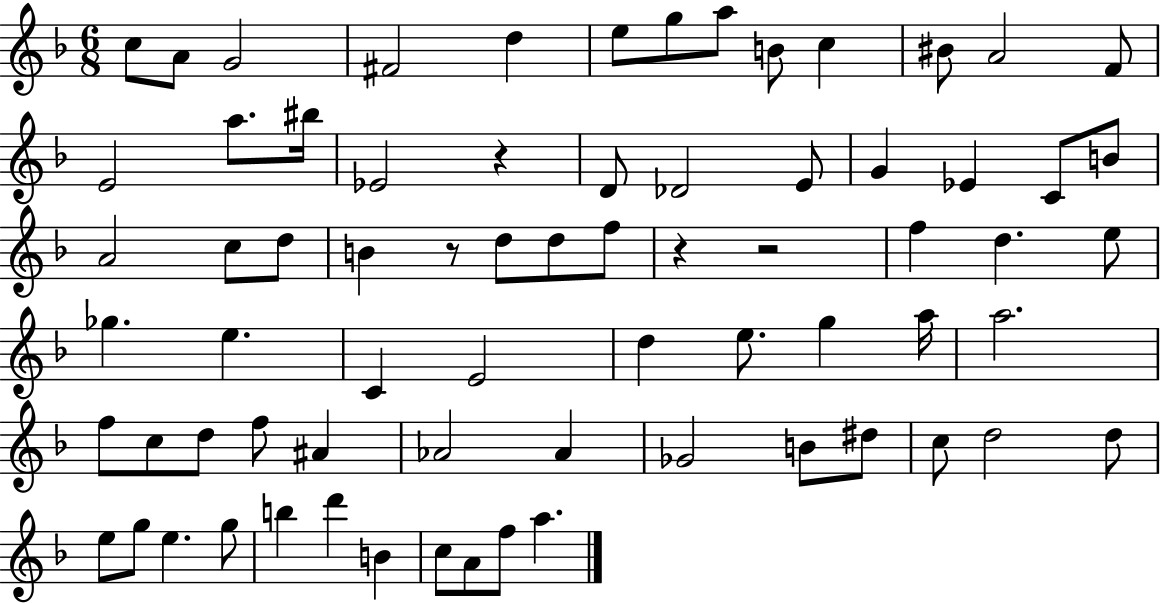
X:1
T:
M:6/8
L:1/8
K:F
c A G4 | ^F4 d2 | e g a =B c2 | ^B A4 F |
E4 a3/2 ^b/2 | _E4 z2 | D _D4 E | G2 _E2 C =B |
A4 c d | =B2 z d d f | z2 z4 | f2 d3 e |
_g3 e3 | C2 E4 | d2 e3/2 g2 a/2 | a6 |
f c d f ^A2 | _A4 _A2 | _G4 =B ^d | c d4 d |
e g e3 g | =b2 d'2 =B2 | c A f a3 |]